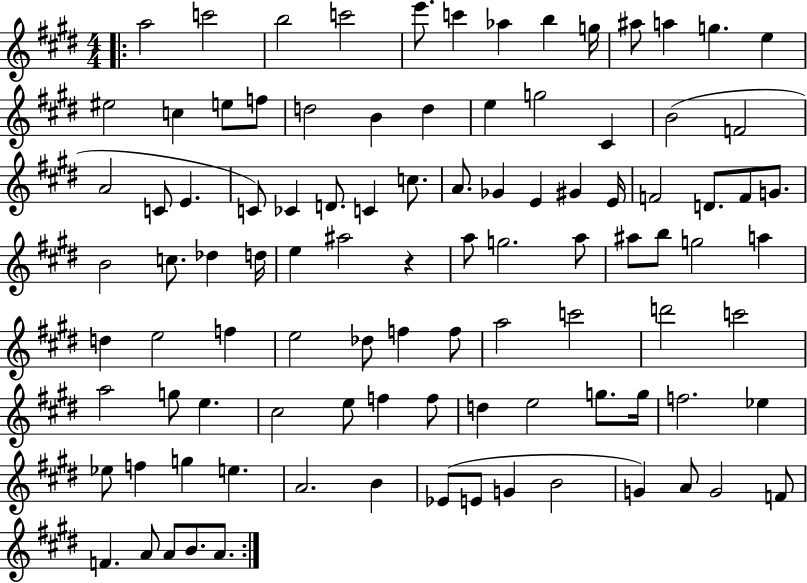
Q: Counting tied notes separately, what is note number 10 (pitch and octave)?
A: A#5